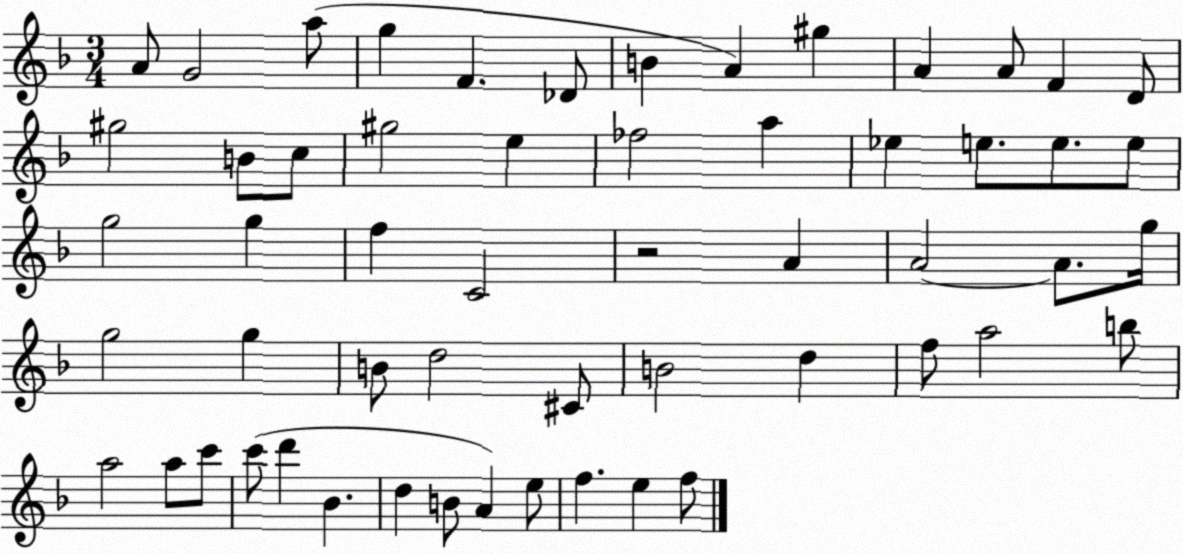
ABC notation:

X:1
T:
M:3/4
L:1/8
K:F
A G4 (a | g2 F3 _D | =B2 A2) ^g2 | A2 A F2 D |
^g4 =B c | ^g4 e2 | _f4 a2 | _e2 =e3/2 =e3/2 =e |
g4 g2 | f2 C4 | z4 A2 | A4- A3/2 g/2 |
g4 g2 | =B d4 ^C | =B4 d2 | f a4 =b |
a4 a c' | (c' d'2 B3 | d2 =B A2) e | f3 e2 f |]